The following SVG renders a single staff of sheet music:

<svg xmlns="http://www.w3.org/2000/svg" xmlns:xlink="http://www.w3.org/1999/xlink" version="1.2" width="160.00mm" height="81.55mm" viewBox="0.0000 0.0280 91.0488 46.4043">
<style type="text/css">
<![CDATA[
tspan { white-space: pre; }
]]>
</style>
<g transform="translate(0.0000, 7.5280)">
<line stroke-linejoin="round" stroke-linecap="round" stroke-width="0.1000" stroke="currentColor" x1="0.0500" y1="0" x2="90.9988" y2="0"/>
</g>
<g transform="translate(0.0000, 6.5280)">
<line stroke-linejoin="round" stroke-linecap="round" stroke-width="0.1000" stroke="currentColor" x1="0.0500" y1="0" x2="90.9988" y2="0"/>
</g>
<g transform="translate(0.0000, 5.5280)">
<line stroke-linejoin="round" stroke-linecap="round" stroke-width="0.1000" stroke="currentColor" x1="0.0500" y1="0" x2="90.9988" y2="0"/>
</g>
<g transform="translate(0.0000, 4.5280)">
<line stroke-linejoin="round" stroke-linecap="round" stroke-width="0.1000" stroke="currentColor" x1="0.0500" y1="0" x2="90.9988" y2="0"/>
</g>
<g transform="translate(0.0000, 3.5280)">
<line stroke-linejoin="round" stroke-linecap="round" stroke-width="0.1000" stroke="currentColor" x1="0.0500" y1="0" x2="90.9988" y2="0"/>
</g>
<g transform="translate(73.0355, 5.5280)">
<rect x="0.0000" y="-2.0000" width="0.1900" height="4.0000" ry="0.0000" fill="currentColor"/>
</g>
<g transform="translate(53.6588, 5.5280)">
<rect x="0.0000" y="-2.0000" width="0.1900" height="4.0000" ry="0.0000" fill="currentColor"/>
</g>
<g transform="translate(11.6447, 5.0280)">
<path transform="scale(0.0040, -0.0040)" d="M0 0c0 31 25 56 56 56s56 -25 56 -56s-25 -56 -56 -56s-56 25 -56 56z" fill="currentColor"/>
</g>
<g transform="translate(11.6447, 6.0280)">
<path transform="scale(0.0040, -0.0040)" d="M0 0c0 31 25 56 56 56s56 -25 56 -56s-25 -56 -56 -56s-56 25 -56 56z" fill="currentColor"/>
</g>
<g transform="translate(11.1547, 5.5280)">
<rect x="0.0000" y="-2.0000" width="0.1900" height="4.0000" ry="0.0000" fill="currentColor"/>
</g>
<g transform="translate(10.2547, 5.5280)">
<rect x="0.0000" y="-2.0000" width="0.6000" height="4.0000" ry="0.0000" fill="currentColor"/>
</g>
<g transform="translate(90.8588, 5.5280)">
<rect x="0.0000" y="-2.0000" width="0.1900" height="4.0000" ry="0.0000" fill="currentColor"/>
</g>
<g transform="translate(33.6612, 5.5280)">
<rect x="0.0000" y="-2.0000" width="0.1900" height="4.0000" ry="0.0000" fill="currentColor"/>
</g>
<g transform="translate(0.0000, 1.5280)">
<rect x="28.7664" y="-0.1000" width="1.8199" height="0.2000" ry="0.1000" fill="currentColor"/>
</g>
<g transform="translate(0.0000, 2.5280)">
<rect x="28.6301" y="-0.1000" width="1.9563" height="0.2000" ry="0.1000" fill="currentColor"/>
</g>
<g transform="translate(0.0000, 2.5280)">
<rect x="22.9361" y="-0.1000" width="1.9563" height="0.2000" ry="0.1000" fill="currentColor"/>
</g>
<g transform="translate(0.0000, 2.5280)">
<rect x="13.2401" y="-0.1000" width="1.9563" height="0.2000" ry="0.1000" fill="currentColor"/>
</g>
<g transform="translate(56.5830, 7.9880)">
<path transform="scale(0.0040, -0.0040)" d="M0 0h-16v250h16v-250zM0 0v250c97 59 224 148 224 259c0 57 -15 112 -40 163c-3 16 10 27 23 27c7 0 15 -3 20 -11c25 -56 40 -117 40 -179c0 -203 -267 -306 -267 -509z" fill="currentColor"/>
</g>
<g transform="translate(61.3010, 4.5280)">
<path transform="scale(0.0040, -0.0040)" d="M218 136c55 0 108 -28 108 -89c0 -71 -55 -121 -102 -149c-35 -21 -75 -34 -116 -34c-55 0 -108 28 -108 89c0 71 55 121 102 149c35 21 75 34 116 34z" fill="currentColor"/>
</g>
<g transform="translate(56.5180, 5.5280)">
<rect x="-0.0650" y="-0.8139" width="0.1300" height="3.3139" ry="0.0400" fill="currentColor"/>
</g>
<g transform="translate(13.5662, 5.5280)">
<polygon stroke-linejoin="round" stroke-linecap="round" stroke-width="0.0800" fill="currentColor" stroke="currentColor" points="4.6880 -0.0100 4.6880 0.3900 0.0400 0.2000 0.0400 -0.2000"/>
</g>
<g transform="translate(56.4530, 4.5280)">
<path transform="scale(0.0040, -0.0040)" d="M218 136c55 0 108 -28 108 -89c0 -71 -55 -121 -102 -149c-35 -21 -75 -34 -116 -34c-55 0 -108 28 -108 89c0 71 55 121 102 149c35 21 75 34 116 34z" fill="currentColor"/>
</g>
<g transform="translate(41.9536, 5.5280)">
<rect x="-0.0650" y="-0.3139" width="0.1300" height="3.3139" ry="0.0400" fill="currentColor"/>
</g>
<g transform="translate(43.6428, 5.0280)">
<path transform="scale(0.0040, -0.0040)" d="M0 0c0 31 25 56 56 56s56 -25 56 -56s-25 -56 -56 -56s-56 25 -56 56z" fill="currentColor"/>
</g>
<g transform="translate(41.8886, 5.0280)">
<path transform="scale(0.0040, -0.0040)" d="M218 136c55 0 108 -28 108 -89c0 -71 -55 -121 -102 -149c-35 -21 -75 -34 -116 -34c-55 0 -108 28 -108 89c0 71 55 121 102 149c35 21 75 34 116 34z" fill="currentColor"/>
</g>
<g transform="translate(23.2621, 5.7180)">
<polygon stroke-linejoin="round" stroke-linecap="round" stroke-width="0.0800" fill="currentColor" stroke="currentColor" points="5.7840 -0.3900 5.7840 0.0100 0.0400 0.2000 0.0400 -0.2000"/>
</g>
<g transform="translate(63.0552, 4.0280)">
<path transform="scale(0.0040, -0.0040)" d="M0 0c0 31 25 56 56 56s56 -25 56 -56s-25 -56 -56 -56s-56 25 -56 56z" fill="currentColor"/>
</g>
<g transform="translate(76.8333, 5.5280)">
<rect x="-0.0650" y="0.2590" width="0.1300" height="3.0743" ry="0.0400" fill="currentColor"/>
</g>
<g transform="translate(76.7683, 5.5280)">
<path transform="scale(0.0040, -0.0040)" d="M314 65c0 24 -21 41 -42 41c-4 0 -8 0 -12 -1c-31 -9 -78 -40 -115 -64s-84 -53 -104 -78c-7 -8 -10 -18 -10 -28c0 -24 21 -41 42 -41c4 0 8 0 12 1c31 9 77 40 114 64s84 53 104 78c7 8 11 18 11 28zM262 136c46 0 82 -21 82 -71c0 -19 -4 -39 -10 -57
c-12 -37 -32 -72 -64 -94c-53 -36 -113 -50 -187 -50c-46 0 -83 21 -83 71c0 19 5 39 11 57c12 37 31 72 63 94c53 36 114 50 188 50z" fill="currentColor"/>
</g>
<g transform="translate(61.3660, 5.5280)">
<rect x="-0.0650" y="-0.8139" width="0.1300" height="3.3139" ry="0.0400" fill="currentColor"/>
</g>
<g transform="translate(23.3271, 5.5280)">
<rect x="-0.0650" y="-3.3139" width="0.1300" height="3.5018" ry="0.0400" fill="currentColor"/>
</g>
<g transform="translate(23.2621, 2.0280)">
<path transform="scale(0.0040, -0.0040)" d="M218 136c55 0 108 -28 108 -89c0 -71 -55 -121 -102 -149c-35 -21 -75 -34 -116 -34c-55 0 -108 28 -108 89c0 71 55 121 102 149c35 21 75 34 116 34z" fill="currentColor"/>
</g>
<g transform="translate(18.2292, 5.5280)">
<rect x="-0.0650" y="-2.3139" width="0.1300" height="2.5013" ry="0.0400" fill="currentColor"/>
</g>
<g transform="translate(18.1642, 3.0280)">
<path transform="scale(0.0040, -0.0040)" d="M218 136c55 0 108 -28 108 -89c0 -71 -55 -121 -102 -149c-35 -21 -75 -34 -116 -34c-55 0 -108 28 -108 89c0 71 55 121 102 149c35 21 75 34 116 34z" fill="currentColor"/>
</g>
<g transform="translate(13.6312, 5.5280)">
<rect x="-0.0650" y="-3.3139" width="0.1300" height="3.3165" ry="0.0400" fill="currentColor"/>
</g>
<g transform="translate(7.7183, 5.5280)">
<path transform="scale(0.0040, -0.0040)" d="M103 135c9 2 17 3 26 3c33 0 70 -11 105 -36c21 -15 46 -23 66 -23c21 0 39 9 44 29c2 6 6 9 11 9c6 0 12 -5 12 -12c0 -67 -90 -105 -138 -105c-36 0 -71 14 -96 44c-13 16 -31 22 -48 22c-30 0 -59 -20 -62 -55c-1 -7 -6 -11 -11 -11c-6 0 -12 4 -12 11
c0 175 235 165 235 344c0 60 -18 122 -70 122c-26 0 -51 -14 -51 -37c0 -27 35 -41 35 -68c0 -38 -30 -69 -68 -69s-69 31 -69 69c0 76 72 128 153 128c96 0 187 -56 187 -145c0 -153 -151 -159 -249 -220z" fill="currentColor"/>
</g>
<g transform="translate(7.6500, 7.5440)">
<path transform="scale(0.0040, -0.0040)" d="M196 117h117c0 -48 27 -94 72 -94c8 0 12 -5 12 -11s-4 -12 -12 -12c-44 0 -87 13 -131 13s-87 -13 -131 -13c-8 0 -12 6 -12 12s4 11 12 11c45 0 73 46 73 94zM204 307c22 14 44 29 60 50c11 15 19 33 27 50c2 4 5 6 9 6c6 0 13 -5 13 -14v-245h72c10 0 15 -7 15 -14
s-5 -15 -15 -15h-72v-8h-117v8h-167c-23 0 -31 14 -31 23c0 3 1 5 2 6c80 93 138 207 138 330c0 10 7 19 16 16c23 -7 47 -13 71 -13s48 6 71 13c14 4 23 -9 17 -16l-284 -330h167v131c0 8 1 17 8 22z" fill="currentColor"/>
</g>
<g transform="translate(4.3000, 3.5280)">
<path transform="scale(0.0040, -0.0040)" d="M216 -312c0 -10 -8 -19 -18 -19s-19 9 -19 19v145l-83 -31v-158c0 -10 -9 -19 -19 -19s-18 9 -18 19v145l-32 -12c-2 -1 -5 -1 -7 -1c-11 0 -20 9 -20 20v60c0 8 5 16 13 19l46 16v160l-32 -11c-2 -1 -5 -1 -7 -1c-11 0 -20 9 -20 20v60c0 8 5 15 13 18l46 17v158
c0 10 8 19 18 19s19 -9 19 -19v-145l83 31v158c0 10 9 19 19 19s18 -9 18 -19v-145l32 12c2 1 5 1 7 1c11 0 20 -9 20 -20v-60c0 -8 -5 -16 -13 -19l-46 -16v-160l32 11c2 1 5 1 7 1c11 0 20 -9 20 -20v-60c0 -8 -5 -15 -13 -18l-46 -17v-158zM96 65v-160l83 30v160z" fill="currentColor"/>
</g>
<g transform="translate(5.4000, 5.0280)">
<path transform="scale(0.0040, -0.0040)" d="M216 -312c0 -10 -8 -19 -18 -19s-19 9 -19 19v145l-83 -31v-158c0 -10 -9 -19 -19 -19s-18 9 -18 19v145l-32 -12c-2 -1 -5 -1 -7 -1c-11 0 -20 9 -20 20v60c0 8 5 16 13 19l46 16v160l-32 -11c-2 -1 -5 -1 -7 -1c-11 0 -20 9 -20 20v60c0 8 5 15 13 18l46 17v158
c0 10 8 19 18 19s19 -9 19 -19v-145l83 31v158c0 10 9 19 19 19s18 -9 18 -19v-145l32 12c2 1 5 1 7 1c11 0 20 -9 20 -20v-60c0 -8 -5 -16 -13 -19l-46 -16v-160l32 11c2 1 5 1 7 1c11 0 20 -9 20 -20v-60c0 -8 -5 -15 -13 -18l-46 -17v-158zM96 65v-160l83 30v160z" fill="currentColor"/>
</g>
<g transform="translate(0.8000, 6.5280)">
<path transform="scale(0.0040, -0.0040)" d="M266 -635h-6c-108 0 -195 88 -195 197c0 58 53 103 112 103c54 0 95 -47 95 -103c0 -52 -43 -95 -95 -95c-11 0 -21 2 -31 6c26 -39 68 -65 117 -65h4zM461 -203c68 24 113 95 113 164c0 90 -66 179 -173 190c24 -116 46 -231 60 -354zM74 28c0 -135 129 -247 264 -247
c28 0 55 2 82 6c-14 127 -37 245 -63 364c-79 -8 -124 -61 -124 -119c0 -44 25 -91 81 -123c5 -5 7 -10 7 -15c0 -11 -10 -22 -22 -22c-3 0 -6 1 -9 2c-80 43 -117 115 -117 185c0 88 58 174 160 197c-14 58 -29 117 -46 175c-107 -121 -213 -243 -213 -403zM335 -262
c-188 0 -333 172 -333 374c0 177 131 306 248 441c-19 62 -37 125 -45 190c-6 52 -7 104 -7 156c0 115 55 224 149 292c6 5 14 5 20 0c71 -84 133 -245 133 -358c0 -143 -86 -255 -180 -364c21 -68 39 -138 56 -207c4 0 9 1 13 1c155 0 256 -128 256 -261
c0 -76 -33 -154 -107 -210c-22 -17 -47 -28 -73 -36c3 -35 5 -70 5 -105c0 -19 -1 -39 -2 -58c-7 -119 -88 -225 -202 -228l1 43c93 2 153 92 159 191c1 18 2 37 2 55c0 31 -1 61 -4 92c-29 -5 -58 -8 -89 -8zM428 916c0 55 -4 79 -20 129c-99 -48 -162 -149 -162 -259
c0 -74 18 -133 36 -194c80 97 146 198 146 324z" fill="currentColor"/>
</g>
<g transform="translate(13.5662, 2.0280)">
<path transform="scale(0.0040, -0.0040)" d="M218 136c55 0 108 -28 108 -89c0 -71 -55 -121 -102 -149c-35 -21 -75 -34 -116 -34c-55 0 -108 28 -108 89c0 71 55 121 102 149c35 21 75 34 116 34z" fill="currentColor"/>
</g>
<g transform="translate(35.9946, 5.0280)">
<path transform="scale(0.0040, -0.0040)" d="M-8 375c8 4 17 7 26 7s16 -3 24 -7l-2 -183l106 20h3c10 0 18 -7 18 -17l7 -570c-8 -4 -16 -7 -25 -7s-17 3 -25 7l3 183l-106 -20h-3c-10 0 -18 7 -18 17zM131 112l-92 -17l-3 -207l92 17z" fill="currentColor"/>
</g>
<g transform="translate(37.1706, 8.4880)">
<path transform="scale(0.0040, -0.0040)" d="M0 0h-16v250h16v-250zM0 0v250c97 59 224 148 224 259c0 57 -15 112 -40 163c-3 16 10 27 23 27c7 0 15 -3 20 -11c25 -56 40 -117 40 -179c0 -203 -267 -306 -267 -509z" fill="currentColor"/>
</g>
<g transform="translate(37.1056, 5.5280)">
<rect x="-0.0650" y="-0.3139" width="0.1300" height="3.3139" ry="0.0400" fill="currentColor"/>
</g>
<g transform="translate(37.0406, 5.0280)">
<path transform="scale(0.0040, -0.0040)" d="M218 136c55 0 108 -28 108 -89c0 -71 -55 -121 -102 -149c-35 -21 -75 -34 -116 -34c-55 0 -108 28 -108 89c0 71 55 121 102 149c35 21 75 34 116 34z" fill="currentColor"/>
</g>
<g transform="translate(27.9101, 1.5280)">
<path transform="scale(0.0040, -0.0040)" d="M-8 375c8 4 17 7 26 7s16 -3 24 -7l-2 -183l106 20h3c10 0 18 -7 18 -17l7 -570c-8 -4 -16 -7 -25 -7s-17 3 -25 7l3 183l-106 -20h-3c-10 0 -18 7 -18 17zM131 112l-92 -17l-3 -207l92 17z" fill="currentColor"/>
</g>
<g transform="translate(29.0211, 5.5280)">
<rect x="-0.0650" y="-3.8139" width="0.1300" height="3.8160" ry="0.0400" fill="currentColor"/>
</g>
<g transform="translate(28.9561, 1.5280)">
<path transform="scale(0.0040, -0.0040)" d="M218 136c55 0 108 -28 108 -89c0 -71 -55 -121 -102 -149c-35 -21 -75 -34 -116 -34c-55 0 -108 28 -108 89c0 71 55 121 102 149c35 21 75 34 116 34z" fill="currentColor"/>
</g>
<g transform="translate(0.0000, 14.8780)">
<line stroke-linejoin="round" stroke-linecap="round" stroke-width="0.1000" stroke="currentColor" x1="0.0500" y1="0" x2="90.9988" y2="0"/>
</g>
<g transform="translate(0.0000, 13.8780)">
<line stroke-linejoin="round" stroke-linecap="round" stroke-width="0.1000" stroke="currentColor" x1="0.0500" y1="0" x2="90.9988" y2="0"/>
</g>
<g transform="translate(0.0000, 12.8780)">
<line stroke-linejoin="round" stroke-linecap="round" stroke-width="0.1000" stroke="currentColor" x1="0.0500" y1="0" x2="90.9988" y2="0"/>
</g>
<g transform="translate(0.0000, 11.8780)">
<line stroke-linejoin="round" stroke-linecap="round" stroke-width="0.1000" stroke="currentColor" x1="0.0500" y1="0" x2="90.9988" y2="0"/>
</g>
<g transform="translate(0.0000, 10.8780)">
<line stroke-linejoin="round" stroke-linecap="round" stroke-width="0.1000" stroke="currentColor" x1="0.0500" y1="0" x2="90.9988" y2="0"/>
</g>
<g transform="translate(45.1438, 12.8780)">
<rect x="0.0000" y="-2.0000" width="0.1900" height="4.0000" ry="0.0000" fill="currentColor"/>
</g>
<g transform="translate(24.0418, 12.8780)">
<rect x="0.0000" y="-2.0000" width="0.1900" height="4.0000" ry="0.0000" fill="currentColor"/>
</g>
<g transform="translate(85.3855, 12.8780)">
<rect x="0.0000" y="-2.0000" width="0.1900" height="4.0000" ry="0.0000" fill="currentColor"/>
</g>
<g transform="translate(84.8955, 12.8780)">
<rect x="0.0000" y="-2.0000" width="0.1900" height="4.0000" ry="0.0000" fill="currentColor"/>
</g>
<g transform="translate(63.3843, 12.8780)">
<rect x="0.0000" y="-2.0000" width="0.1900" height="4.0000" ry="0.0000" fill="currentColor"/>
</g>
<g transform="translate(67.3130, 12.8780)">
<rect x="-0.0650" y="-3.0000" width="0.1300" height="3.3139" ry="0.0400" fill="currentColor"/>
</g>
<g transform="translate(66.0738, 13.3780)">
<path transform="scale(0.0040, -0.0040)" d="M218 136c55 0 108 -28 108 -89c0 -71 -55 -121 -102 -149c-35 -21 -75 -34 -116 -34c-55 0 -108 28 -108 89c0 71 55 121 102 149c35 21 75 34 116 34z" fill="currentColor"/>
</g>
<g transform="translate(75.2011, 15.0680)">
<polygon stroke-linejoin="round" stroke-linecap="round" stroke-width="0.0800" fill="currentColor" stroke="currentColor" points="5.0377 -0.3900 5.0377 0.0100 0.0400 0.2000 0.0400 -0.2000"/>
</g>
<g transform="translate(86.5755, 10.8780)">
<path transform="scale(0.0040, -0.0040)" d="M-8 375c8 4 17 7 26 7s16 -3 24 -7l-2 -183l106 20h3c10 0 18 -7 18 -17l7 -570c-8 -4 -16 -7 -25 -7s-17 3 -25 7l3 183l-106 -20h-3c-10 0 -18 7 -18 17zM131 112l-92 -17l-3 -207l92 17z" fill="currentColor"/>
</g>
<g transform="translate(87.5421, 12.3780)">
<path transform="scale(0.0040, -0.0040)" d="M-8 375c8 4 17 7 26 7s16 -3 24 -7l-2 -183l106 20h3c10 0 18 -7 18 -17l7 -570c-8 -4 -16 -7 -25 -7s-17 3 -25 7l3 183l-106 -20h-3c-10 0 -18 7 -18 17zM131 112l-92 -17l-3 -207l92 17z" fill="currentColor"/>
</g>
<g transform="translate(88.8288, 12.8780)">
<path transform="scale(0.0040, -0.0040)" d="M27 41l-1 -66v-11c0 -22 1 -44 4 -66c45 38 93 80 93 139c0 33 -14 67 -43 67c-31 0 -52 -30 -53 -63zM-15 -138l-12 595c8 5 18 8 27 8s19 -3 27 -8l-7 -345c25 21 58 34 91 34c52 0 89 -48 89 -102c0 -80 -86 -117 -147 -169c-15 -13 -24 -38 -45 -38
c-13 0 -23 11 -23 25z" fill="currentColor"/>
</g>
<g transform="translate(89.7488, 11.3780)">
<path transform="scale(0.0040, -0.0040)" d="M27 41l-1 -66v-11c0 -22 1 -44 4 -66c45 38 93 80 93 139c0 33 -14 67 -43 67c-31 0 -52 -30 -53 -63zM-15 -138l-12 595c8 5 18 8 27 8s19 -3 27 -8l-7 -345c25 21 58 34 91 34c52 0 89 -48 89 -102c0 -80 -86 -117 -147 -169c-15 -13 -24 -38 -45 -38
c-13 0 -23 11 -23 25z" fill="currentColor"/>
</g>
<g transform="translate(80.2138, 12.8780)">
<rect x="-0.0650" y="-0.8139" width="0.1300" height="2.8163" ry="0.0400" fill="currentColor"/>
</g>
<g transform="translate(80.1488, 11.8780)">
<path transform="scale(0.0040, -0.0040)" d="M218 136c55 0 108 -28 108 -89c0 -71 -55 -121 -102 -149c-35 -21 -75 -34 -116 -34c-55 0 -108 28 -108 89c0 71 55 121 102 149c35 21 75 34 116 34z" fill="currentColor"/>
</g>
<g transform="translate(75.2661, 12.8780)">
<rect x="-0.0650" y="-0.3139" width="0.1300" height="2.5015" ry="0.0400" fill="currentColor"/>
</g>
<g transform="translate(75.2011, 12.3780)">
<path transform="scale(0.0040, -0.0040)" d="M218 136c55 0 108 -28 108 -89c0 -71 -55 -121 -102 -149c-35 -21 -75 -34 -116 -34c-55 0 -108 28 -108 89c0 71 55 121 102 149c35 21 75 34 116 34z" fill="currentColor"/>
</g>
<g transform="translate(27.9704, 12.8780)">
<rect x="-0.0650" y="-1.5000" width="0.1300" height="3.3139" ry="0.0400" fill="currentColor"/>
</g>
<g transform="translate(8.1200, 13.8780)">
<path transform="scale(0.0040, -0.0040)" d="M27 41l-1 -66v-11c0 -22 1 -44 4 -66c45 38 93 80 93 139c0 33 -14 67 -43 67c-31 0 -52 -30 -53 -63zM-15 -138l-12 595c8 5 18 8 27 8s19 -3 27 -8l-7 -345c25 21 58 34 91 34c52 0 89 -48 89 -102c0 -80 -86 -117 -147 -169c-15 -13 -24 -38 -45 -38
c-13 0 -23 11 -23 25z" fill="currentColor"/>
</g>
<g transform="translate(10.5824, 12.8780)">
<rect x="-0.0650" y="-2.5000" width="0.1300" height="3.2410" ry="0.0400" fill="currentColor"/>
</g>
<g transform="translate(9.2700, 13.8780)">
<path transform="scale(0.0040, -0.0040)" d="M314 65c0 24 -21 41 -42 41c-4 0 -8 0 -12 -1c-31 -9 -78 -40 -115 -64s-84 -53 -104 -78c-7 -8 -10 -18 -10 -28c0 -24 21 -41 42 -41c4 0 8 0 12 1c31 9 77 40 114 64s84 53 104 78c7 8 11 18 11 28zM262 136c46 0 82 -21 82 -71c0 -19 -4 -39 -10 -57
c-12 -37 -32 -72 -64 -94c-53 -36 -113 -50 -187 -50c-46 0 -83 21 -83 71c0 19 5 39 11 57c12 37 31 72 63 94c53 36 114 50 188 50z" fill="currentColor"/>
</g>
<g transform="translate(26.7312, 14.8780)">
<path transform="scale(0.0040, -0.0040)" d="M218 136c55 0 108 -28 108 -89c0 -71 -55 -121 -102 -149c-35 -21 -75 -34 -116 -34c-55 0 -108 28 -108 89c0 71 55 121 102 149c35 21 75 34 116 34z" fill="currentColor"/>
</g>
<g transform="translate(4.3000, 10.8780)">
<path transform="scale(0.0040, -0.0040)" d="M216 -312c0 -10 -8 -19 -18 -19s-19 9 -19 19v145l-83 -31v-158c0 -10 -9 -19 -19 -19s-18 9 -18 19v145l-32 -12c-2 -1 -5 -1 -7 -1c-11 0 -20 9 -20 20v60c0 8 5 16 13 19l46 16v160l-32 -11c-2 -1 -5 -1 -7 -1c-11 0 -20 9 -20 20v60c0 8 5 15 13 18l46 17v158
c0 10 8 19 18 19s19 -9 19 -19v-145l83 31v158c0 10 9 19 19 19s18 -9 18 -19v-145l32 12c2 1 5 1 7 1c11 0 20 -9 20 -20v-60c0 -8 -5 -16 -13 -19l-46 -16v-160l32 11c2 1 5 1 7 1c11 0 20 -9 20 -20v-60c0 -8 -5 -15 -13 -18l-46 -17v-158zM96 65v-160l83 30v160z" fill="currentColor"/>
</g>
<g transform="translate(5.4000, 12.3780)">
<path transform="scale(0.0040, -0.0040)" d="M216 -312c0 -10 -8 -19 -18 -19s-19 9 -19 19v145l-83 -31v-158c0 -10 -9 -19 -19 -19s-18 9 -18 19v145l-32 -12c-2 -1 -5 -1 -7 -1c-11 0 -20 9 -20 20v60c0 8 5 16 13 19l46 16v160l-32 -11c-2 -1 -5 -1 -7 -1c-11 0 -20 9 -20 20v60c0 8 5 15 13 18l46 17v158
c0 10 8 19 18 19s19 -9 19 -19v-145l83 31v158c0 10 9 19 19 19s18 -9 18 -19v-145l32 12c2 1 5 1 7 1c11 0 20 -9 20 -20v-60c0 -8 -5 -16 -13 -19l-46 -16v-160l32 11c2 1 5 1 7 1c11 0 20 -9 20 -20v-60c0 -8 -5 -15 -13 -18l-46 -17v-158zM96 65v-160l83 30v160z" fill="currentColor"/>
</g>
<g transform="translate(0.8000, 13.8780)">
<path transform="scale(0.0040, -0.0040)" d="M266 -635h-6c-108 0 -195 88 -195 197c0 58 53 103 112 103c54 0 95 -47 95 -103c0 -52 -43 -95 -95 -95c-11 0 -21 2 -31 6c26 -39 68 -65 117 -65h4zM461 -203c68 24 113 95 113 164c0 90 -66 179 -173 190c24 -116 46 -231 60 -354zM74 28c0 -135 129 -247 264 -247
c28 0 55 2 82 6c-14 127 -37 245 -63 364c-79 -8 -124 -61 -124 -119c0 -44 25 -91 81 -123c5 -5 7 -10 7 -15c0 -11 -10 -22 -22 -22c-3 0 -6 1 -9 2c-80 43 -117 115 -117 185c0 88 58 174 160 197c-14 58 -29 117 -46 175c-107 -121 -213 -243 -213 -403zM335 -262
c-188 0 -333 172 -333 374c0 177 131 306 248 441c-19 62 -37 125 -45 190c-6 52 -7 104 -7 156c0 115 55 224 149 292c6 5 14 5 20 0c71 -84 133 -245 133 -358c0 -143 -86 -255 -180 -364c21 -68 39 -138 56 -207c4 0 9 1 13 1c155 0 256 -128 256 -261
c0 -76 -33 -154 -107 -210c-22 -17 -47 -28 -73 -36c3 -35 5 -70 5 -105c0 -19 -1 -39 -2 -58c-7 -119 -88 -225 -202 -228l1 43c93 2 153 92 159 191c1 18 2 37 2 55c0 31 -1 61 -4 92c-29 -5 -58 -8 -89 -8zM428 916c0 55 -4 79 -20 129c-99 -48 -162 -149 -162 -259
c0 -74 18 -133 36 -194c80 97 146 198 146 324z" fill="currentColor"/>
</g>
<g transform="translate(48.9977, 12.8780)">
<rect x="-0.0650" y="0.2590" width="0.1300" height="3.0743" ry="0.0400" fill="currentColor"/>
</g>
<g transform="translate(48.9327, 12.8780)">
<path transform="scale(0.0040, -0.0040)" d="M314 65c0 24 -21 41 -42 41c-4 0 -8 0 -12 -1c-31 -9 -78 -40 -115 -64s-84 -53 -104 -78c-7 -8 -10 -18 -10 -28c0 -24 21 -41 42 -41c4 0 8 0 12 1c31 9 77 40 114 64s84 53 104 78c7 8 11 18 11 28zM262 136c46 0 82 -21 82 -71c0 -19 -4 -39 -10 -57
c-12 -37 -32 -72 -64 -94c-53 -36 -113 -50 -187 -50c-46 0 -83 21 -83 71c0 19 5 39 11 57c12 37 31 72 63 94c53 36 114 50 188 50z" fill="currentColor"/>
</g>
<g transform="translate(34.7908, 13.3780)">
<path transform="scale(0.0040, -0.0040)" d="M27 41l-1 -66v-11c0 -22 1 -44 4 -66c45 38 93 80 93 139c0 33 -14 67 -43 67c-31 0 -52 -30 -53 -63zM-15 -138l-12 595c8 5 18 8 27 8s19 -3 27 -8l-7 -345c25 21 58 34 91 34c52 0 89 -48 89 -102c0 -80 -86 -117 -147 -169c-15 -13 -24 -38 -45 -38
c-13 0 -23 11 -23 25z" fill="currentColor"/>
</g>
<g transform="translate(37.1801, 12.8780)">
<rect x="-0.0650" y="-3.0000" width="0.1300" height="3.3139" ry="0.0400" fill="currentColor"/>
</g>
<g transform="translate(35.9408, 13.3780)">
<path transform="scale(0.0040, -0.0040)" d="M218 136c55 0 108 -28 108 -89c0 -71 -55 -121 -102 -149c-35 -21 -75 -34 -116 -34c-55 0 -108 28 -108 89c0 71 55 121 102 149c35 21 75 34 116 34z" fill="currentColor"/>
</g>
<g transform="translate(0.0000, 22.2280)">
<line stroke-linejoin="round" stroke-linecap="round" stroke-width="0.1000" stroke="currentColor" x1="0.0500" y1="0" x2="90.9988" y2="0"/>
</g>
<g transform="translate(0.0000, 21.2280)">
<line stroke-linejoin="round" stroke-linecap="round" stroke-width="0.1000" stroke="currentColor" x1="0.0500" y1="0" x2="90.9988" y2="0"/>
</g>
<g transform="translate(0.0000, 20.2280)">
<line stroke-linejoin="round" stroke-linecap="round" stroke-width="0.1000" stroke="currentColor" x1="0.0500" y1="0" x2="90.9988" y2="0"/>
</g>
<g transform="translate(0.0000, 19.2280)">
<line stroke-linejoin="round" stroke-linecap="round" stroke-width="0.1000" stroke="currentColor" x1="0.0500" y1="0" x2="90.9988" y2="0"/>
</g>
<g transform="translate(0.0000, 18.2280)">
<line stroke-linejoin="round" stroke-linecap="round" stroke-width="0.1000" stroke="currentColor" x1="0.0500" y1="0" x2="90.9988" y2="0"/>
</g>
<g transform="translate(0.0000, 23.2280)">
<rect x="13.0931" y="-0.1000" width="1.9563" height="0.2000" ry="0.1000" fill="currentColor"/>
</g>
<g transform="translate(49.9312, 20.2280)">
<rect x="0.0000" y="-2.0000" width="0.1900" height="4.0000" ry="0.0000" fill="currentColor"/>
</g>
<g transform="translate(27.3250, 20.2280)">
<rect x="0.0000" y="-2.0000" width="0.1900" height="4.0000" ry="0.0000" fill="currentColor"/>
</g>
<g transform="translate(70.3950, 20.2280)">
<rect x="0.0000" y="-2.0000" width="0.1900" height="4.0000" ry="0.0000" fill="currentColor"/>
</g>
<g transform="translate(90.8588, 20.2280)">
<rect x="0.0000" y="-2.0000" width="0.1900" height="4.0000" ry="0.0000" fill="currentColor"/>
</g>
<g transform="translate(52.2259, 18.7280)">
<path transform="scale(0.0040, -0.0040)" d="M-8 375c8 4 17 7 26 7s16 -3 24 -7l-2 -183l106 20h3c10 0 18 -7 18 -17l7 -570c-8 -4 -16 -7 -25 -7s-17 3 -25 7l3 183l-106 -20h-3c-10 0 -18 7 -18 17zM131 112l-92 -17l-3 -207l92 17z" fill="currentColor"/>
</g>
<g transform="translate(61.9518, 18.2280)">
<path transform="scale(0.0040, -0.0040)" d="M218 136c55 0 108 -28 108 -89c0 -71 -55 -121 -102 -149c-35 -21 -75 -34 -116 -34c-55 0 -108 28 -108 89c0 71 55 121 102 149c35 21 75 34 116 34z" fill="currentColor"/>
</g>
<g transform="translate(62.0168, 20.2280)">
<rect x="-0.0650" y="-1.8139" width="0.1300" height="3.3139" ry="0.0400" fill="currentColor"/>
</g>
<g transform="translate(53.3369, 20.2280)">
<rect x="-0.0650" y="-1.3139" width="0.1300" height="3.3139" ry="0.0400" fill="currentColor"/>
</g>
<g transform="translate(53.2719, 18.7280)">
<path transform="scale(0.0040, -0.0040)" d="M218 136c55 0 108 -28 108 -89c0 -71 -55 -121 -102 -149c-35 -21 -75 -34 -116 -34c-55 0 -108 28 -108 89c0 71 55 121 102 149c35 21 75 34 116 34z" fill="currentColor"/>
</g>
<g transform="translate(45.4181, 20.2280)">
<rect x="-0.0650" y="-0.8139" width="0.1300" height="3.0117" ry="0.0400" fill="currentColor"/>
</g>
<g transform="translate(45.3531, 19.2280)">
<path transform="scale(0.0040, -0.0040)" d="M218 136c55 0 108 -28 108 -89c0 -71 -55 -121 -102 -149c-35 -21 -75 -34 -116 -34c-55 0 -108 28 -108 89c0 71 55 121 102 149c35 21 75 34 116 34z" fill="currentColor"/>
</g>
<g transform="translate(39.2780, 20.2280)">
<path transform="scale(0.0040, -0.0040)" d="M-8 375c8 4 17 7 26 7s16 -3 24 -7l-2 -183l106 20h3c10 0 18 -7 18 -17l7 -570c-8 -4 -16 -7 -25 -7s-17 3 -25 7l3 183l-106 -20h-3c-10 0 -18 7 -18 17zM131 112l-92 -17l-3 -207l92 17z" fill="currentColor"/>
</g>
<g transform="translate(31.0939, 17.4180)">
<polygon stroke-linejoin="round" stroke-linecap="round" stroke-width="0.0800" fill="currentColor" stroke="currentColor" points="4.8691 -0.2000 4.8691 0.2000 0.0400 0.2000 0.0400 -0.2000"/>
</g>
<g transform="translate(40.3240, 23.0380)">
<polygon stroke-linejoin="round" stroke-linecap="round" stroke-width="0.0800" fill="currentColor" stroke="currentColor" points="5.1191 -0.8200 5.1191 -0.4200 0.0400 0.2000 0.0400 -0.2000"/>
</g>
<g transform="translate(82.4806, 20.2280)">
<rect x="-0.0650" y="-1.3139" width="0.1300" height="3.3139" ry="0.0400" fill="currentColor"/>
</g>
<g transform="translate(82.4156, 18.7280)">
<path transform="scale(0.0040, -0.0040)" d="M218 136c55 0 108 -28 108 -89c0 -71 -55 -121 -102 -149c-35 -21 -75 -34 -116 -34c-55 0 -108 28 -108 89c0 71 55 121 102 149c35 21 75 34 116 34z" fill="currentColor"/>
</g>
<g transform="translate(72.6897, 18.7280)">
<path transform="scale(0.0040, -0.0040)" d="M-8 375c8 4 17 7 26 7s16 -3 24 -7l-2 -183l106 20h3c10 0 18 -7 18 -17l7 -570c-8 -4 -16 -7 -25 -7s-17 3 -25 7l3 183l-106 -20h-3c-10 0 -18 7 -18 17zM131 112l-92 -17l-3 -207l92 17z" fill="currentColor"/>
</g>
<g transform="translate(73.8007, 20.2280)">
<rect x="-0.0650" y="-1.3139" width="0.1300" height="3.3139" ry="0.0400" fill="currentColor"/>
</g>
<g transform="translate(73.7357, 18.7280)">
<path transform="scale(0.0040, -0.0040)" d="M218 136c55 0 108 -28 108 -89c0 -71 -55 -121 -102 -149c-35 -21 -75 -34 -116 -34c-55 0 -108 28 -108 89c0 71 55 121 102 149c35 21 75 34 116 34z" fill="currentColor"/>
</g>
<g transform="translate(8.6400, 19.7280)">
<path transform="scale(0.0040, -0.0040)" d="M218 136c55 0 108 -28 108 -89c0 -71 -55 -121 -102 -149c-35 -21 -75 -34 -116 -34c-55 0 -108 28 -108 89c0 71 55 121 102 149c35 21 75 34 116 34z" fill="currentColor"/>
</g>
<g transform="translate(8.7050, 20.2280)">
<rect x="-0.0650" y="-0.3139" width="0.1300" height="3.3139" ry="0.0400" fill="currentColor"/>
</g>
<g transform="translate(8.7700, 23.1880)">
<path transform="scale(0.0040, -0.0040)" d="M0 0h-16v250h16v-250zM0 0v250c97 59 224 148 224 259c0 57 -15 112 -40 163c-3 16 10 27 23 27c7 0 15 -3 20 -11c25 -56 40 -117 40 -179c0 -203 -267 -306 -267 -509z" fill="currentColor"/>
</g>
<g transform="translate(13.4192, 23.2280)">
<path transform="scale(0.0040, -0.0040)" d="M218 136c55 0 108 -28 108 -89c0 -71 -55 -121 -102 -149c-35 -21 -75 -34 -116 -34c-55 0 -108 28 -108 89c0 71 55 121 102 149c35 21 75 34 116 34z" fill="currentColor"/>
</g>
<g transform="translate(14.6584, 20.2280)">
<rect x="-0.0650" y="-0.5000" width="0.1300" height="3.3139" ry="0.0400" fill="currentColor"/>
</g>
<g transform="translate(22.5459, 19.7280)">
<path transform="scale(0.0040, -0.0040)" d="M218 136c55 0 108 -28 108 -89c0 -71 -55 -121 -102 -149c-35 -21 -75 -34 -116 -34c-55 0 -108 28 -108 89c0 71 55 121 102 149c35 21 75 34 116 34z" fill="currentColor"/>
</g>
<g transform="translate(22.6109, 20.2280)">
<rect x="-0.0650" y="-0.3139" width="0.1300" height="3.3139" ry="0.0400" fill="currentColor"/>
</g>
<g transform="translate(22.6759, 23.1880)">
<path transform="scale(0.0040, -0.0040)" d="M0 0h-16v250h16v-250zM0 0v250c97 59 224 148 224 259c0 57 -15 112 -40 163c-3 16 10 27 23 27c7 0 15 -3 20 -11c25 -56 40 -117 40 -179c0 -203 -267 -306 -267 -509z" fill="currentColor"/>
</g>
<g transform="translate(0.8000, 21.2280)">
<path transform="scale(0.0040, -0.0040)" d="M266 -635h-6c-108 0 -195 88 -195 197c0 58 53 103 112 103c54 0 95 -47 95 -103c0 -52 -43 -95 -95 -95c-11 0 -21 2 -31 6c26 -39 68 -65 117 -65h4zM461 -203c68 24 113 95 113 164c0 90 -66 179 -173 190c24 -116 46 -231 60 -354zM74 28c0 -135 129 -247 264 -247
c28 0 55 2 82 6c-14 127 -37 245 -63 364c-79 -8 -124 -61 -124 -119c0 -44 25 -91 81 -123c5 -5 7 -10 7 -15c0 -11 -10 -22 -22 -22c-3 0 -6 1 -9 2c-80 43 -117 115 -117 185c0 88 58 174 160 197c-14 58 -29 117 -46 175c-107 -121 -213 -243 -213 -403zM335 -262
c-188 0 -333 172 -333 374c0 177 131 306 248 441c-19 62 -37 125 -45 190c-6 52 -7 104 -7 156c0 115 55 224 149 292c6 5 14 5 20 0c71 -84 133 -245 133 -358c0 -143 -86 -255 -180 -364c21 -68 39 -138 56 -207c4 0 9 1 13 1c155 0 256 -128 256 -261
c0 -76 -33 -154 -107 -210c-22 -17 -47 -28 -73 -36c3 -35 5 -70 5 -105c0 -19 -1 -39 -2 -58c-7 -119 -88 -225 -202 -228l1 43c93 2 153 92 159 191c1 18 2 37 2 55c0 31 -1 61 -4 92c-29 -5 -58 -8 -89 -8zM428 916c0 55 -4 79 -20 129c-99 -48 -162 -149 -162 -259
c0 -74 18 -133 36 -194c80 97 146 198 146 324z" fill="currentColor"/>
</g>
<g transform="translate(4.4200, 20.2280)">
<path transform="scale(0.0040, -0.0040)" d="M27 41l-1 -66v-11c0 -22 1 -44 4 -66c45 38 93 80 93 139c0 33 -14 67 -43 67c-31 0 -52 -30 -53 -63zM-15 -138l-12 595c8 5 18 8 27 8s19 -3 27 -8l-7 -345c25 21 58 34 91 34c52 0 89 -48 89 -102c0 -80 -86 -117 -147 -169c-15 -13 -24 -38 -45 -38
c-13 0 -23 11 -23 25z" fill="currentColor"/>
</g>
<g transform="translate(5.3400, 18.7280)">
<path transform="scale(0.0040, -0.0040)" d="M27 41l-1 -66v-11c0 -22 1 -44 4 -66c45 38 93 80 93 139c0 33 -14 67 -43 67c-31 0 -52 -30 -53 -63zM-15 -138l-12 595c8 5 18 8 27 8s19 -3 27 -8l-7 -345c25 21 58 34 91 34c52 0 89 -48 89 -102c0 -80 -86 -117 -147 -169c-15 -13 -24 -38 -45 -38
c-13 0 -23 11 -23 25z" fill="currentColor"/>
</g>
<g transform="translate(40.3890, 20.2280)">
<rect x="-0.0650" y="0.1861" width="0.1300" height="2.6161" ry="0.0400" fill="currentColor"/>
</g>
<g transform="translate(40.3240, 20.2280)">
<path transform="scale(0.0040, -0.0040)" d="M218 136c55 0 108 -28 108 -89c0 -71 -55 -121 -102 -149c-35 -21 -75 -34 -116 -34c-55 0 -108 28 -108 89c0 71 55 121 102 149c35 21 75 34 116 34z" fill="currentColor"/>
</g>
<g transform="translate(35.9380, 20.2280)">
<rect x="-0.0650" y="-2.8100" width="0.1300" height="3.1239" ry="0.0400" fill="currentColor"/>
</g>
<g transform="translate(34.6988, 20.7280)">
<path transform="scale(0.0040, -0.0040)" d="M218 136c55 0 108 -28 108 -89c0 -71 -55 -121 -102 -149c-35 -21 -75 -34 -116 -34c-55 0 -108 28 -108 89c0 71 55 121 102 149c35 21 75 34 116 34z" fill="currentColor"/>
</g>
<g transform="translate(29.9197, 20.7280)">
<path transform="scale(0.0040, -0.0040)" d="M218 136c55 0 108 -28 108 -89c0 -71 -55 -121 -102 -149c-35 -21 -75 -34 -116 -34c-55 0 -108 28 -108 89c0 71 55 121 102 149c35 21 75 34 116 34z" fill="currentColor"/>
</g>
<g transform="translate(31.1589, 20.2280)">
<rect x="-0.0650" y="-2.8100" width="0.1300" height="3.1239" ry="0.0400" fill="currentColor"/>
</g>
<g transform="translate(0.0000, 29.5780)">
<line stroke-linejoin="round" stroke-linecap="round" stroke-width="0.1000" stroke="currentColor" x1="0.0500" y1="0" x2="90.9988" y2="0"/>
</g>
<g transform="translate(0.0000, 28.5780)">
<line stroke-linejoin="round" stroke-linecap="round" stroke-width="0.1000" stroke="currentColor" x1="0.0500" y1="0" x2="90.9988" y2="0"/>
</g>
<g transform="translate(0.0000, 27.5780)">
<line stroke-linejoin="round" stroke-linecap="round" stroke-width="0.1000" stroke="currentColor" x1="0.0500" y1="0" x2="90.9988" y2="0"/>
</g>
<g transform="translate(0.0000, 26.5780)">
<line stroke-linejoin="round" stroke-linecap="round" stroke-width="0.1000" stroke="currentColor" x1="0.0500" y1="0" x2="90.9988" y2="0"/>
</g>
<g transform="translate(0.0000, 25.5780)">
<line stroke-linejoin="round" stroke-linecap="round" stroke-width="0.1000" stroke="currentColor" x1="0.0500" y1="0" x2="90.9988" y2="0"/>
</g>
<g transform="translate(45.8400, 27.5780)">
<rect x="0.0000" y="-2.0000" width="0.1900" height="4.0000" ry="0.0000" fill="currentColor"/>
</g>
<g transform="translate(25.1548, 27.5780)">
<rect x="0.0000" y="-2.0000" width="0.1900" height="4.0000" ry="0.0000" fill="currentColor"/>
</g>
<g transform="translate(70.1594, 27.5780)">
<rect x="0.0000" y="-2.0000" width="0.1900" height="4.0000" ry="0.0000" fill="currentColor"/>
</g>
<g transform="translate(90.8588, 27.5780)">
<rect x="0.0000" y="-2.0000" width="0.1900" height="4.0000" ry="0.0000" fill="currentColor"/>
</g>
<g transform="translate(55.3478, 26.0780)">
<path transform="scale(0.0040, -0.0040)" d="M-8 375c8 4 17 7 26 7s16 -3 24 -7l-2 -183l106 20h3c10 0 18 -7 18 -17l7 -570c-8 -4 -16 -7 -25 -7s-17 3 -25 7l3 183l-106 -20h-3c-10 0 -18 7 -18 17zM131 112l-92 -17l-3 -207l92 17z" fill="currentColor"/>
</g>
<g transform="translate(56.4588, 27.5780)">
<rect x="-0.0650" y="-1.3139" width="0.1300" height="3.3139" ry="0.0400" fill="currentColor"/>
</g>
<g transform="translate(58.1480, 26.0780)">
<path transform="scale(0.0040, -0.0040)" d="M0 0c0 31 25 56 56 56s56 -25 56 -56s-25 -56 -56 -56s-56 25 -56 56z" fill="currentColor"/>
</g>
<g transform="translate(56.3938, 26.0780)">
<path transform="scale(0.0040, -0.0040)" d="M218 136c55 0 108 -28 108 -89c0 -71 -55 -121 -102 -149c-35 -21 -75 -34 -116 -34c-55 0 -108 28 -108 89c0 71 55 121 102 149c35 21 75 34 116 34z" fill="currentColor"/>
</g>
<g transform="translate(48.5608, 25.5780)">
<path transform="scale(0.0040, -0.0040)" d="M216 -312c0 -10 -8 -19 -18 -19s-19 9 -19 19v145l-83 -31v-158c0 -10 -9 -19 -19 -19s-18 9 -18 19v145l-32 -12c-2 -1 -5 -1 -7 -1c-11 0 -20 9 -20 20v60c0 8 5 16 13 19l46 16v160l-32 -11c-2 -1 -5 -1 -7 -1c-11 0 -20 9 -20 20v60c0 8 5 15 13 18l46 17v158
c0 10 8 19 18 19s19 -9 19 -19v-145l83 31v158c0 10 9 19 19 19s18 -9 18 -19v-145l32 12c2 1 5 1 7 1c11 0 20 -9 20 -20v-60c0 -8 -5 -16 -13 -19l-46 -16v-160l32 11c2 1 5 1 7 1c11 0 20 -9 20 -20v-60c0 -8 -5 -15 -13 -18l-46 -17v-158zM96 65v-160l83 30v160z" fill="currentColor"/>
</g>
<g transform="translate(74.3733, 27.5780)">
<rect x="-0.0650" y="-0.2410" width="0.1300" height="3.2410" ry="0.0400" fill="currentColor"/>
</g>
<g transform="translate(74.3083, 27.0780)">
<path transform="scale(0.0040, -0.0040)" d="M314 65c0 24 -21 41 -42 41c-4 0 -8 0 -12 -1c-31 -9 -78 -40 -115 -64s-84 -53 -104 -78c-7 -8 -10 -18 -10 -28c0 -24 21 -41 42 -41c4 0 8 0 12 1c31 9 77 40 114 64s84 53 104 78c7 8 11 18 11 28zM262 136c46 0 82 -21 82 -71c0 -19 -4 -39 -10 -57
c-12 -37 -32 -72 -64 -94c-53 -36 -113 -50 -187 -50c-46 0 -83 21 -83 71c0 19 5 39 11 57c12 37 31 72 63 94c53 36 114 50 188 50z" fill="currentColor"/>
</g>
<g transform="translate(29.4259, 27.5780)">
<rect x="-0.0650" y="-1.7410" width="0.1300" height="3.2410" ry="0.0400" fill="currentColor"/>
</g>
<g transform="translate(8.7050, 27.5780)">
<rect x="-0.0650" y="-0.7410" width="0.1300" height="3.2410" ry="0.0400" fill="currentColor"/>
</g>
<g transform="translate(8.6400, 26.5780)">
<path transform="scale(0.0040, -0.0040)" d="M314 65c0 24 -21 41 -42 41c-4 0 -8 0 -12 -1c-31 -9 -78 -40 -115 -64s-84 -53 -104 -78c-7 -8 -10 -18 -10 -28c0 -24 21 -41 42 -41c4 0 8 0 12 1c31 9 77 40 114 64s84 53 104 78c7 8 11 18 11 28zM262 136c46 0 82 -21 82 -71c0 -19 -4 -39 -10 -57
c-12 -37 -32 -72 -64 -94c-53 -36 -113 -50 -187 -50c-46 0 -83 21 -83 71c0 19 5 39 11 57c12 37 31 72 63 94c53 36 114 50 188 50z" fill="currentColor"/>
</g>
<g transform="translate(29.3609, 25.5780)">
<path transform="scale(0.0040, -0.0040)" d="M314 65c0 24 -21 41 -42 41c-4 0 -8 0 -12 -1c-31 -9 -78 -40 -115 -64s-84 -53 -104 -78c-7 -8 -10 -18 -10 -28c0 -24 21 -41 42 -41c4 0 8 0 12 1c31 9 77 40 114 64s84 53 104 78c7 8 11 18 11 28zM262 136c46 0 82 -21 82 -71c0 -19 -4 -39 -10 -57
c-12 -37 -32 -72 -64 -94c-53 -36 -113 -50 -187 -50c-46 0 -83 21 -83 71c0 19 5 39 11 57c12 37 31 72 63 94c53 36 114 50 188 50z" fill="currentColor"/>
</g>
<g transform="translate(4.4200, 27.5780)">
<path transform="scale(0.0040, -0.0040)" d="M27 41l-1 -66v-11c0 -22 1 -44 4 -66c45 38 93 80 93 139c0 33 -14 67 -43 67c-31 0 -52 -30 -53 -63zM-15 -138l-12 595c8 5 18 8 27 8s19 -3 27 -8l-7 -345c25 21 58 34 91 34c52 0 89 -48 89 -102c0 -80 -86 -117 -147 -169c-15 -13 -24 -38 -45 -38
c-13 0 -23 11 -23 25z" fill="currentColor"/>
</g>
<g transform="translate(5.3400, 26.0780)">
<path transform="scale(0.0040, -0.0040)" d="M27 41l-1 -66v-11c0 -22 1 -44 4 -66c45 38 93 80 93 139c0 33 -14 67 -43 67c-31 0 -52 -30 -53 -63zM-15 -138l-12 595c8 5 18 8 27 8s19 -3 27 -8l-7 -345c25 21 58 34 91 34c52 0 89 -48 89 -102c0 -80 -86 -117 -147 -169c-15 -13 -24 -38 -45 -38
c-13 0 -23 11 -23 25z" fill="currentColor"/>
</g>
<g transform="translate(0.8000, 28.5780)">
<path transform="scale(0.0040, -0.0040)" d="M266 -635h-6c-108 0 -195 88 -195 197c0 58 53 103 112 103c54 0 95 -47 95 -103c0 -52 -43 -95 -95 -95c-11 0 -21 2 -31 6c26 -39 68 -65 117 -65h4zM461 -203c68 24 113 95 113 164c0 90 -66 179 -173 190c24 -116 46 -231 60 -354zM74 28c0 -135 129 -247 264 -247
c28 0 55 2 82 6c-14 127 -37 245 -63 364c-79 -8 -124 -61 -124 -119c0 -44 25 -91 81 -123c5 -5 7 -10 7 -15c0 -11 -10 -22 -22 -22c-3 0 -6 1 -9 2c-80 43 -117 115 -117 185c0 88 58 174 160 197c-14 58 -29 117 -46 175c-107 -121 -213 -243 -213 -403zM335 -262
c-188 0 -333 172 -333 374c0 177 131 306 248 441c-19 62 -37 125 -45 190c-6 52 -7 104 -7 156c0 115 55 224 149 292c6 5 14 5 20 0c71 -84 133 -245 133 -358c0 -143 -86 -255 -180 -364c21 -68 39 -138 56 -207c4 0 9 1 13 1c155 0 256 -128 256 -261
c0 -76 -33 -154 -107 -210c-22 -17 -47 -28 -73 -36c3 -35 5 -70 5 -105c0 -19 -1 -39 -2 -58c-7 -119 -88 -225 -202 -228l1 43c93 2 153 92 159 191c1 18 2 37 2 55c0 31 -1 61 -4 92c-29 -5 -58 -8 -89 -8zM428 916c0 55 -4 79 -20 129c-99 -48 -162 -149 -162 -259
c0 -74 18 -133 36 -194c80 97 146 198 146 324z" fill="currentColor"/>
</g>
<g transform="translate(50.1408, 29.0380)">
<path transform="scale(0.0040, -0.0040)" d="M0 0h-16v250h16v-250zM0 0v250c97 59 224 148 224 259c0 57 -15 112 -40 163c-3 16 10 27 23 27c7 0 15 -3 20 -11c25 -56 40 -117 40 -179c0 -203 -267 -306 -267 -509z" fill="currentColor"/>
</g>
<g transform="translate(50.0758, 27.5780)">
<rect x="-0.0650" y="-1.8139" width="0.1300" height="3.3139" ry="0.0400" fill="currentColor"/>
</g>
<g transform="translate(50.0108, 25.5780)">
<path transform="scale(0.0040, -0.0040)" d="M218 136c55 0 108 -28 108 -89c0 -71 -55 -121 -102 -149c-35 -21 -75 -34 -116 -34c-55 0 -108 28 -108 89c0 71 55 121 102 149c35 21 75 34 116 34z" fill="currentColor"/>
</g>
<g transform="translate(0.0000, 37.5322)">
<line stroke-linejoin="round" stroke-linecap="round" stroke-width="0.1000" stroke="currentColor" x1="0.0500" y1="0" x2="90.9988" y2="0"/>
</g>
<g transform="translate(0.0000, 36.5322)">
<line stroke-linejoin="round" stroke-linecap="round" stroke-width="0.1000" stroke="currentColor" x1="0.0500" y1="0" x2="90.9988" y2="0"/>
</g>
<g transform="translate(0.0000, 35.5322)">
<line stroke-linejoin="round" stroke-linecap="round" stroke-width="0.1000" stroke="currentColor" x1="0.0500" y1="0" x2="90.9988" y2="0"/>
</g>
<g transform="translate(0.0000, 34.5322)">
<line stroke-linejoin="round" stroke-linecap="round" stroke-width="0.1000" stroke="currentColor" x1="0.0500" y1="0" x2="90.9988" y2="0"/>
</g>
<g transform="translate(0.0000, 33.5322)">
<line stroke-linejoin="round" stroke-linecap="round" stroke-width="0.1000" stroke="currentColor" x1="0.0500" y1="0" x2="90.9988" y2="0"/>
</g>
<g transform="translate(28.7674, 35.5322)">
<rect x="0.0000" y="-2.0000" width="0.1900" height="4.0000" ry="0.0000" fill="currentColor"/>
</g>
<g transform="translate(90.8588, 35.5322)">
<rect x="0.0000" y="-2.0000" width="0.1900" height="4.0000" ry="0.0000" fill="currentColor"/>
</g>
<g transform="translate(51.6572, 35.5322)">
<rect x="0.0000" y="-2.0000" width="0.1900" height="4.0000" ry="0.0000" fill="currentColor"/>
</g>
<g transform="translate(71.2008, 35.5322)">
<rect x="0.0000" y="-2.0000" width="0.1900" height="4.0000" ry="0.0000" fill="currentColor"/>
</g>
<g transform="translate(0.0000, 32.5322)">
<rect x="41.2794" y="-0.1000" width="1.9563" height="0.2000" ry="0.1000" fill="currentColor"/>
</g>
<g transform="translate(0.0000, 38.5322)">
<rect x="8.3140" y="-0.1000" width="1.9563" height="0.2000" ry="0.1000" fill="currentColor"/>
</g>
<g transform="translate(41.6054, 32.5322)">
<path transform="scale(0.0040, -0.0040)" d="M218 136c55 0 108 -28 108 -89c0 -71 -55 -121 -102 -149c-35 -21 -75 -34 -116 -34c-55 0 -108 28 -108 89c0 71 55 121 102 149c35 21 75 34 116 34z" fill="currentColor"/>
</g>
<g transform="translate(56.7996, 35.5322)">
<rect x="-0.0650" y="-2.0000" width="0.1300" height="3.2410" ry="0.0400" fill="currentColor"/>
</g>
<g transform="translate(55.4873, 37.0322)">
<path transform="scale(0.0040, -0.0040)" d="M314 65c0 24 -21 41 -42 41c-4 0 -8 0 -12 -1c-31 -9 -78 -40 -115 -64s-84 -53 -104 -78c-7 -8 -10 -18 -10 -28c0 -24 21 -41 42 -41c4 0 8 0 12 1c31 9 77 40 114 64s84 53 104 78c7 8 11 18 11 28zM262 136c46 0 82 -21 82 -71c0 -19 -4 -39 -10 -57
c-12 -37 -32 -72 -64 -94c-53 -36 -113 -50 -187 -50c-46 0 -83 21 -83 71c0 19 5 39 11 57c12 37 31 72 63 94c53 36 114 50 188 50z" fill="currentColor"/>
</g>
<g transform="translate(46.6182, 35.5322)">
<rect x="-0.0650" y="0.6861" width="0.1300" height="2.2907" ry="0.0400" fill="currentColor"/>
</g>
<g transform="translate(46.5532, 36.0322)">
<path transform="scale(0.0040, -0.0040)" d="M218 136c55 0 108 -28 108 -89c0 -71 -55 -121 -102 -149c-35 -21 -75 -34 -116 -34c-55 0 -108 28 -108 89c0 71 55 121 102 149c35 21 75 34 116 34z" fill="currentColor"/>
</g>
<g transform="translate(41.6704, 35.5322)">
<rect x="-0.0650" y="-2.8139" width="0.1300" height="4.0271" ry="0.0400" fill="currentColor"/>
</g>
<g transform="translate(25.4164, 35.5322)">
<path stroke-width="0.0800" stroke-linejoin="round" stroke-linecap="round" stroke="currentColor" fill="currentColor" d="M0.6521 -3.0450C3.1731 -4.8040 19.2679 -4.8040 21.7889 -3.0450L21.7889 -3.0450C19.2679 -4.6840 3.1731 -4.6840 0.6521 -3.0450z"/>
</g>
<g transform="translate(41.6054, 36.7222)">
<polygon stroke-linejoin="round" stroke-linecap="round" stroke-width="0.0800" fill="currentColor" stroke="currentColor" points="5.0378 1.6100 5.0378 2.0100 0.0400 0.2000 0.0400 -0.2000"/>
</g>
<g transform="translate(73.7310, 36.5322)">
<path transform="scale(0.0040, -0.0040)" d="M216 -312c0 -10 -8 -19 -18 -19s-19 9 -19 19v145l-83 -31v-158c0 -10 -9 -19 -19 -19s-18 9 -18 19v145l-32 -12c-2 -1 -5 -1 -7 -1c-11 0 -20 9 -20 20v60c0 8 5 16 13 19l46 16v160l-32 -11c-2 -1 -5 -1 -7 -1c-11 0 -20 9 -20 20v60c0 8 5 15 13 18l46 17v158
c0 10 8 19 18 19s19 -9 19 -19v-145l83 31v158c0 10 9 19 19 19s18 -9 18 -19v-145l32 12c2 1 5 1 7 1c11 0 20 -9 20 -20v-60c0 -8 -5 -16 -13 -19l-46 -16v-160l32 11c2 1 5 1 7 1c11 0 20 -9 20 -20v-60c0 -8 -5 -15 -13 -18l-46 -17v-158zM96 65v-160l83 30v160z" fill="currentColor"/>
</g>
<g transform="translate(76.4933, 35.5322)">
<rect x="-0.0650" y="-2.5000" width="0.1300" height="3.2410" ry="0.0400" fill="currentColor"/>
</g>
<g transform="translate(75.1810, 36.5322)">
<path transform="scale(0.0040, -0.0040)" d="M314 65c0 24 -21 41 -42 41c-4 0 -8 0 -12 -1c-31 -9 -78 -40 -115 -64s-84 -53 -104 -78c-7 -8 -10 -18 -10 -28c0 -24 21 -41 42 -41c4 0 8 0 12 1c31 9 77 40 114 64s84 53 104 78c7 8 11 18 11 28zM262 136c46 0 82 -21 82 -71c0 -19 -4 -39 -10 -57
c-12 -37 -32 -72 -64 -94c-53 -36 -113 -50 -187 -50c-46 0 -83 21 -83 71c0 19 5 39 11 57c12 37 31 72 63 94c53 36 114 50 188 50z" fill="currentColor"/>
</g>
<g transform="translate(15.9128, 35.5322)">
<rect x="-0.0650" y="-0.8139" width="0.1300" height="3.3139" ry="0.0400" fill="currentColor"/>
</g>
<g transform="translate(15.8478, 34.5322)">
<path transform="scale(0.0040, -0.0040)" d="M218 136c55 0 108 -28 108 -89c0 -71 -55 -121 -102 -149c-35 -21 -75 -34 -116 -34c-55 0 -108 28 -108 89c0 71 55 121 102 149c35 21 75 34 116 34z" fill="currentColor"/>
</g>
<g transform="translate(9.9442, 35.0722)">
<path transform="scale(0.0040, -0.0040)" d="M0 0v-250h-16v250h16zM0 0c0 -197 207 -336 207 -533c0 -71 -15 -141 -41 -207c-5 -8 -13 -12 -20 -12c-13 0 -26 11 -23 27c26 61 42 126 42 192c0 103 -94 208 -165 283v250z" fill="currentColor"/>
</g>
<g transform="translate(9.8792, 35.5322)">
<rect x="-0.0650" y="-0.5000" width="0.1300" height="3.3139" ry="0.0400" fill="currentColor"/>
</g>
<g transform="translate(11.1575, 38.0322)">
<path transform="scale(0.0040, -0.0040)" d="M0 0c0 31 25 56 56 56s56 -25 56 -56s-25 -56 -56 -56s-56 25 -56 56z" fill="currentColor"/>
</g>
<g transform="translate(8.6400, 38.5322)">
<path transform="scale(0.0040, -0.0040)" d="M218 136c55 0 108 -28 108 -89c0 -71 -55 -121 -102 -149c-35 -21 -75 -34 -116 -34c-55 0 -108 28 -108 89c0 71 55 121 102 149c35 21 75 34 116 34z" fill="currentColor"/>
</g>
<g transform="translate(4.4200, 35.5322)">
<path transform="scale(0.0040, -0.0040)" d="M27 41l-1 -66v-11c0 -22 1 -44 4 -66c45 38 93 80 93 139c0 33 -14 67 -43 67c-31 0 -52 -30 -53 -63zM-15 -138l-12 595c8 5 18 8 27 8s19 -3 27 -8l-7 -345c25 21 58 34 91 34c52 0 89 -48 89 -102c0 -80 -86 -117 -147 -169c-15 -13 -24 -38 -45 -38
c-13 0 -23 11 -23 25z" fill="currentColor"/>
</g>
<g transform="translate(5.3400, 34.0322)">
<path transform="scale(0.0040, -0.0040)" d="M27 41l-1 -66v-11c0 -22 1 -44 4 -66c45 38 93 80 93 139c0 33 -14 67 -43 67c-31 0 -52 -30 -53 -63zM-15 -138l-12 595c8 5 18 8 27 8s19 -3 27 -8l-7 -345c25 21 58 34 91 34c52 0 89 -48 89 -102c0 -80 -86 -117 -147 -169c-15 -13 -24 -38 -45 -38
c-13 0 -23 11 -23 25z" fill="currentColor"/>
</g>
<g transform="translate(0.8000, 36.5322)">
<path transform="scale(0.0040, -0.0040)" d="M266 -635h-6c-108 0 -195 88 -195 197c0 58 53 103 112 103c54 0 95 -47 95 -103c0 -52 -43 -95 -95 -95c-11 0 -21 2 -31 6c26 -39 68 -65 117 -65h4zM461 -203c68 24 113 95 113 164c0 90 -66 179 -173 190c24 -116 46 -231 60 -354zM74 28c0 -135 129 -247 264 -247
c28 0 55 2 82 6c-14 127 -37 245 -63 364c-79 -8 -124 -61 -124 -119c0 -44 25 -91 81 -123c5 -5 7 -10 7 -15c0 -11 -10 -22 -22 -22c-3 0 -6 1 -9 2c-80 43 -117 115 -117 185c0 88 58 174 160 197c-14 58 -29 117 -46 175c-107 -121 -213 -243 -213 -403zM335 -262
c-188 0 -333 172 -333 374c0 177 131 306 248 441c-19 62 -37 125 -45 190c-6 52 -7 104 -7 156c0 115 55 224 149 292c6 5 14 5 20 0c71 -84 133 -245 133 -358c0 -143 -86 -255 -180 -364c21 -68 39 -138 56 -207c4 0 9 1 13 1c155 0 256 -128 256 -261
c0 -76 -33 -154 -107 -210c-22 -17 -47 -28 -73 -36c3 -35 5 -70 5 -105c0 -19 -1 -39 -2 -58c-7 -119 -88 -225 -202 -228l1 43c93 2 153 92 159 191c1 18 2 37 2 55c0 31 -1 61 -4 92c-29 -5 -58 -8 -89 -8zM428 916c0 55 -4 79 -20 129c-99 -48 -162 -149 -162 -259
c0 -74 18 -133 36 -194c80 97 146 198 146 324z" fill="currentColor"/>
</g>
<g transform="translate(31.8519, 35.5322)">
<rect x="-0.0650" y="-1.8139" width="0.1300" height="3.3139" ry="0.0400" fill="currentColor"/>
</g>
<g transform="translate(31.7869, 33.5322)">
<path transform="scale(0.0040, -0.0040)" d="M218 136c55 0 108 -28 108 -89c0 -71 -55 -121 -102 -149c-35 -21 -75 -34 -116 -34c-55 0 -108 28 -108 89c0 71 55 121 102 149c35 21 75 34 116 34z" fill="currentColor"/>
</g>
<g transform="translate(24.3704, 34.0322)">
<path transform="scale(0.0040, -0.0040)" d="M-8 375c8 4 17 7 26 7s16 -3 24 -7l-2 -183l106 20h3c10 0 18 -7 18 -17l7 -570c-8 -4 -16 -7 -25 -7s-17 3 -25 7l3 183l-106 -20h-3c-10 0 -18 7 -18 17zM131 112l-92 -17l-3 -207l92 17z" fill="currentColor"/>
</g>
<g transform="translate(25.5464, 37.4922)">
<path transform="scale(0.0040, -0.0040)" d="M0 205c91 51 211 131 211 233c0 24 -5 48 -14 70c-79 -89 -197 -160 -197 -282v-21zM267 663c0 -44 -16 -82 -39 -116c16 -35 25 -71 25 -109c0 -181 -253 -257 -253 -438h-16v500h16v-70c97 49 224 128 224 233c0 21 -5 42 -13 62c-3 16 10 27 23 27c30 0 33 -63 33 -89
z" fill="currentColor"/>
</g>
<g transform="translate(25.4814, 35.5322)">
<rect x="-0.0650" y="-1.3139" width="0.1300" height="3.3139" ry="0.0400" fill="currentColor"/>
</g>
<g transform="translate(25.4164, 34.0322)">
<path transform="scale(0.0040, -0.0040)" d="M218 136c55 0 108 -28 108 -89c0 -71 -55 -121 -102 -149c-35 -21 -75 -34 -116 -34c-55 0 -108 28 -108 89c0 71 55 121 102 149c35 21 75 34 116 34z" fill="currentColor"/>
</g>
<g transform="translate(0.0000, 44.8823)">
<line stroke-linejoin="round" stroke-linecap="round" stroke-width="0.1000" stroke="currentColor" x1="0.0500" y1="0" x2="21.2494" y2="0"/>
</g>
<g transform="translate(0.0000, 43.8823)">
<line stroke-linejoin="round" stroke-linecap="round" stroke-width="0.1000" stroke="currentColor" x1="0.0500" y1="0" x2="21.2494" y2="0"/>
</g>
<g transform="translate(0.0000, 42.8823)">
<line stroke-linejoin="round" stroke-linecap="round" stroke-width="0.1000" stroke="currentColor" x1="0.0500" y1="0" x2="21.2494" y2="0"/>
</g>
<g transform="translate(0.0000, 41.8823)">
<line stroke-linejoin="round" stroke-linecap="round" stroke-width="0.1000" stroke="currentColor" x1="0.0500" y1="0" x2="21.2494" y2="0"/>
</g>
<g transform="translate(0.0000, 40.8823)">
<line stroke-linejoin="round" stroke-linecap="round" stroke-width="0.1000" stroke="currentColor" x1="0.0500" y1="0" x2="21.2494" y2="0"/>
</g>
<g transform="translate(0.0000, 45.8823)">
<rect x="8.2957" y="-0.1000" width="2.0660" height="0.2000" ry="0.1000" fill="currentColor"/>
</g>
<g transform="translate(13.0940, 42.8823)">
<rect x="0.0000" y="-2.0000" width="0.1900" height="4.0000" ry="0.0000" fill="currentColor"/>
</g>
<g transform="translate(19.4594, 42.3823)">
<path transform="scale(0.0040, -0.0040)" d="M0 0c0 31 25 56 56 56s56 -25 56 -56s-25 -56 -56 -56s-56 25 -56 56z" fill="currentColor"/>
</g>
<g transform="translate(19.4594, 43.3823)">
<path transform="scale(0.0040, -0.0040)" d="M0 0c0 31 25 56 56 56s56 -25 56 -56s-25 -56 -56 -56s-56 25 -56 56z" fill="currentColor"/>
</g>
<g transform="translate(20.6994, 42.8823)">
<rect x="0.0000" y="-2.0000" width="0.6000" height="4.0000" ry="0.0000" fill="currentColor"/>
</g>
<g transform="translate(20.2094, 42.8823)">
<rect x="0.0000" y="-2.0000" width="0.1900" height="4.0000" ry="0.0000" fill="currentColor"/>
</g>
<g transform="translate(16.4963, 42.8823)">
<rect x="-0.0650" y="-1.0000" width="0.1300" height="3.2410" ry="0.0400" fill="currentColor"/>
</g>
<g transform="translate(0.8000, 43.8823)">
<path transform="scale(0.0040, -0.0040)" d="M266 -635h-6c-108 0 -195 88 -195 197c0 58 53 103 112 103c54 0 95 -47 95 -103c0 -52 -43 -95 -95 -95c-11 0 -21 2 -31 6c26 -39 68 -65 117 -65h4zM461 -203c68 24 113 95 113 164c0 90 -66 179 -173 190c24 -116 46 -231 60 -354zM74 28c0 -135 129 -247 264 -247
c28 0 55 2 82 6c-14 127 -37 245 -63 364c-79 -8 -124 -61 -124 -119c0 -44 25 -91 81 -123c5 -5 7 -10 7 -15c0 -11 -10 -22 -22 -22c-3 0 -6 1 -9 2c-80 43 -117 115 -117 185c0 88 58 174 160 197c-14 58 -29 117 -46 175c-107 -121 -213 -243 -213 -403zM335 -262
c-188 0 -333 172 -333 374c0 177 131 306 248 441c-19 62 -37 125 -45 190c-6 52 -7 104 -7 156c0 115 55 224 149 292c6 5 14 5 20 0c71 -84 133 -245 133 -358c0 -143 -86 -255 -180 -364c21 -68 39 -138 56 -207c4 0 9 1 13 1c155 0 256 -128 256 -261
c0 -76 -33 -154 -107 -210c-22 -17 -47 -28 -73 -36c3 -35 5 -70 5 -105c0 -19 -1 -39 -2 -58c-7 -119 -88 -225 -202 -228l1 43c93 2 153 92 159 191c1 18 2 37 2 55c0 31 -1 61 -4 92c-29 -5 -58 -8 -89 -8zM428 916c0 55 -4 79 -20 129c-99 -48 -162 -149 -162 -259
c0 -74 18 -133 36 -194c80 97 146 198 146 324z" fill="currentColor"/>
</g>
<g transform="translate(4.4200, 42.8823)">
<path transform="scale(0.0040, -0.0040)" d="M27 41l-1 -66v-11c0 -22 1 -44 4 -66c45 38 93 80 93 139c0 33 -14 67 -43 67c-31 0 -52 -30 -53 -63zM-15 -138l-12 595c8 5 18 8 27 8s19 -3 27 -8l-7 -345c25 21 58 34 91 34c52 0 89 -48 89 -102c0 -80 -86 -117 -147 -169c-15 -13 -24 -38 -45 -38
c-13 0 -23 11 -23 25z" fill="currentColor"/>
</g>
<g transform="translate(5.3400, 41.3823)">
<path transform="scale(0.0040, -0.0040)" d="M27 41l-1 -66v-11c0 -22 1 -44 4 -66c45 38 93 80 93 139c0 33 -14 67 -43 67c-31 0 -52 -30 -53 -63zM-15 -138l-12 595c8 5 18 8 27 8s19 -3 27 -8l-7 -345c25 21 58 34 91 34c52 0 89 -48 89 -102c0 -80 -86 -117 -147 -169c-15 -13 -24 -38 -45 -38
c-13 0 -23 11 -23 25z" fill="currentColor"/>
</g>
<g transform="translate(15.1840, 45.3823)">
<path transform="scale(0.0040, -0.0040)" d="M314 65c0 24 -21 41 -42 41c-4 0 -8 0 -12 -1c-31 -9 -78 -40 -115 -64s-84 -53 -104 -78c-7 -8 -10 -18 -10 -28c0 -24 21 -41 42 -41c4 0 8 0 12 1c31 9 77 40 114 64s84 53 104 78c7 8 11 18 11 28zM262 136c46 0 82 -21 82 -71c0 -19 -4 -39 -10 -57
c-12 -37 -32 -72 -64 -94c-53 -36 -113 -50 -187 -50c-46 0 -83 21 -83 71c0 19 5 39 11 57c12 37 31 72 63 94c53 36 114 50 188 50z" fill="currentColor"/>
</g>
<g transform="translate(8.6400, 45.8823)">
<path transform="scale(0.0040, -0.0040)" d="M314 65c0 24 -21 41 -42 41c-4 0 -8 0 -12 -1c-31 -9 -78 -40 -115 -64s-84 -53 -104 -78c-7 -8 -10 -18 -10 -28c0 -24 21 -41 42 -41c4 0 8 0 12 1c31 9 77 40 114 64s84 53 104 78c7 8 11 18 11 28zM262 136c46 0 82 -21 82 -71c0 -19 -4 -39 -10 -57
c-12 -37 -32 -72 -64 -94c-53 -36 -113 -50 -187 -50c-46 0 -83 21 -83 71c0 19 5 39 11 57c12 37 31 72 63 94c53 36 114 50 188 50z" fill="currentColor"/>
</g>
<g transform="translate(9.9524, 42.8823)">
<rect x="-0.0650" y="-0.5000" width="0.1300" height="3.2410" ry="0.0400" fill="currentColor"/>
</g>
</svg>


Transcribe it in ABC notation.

X:1
T:
M:2/4
L:1/8
K:D
|: b g b =c' | =c =c3 | d d3 | B4 |
_G4 | E2 _A2 | B4 | A2 c d ||
K:Bb
c C2 c | A A =B d | =e2 f2 | =e2 =e2 |
d4 | f4 | ^f =e3 | c4 |
C3/2 d2 (=e/2 | f2 a A) | F4 | ^G4 |
C4 | D4 :|